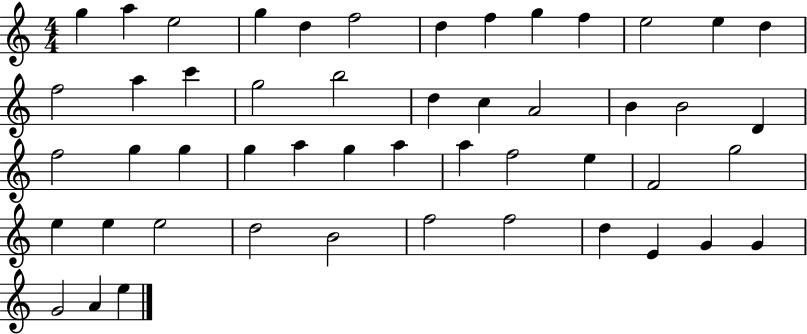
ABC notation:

X:1
T:
M:4/4
L:1/8
K:C
g2 a2 e4 | g2 d2 f4 | d2 f2 g2 f2 | e4 e2 d2 |
f4 a2 c'2 | g4 b4 | d2 c2 A4 | B2 B4 D2 |
f4 g2 g2 | g2 a2 g2 a2 | a2 f4 e2 | F4 g4 |
e2 e2 e4 | d4 B4 | f4 f4 | d2 E2 G2 G2 |
G4 A2 e2 |]